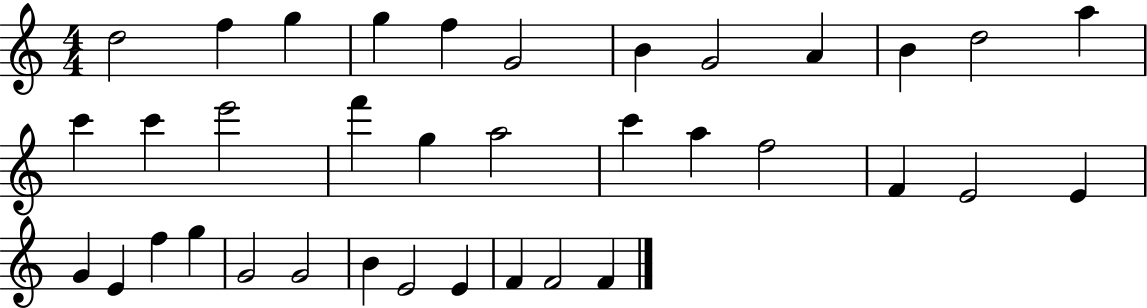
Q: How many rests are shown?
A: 0